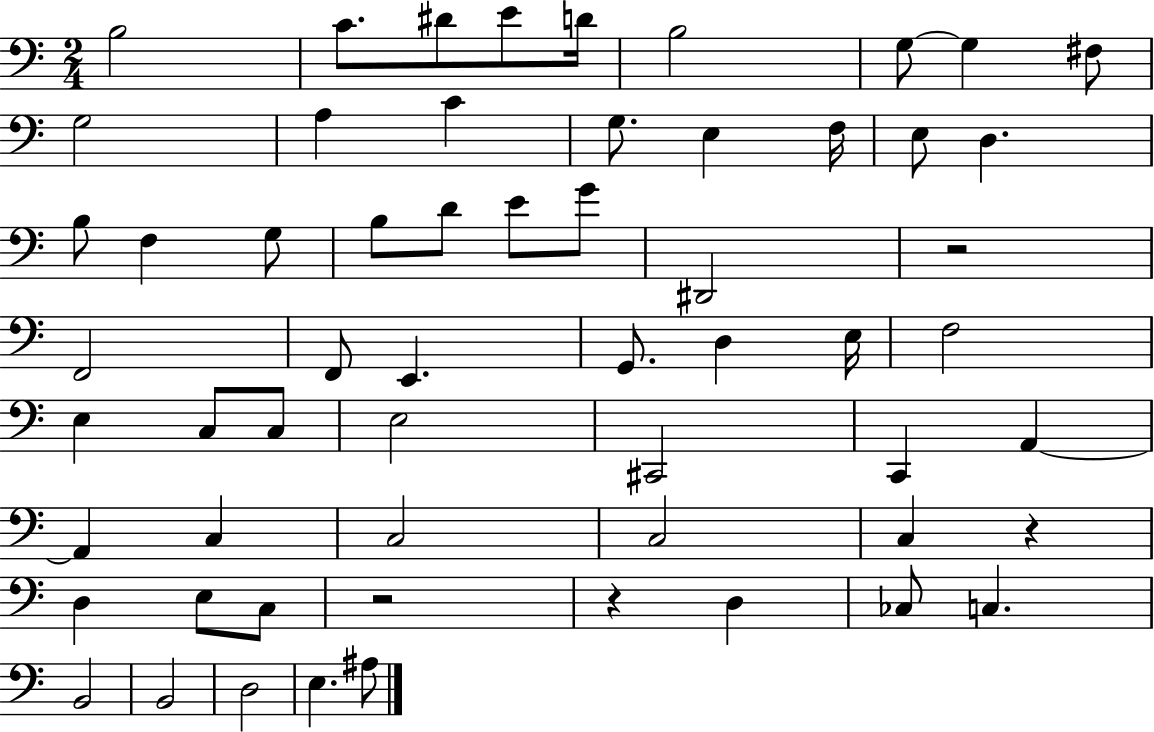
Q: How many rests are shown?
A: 4